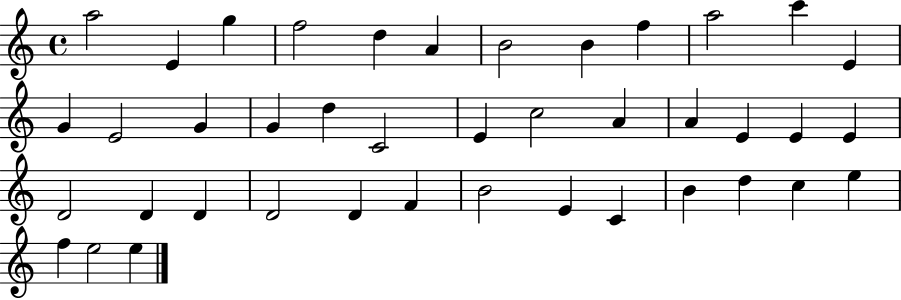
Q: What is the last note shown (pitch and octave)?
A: E5